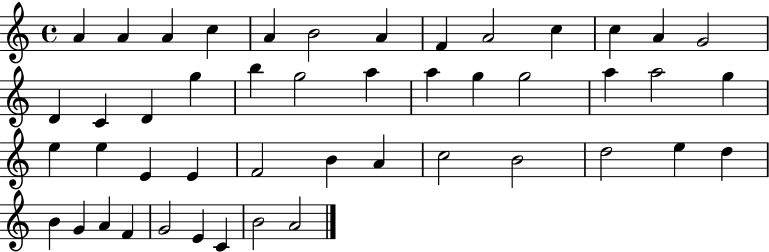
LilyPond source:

{
  \clef treble
  \time 4/4
  \defaultTimeSignature
  \key c \major
  a'4 a'4 a'4 c''4 | a'4 b'2 a'4 | f'4 a'2 c''4 | c''4 a'4 g'2 | \break d'4 c'4 d'4 g''4 | b''4 g''2 a''4 | a''4 g''4 g''2 | a''4 a''2 g''4 | \break e''4 e''4 e'4 e'4 | f'2 b'4 a'4 | c''2 b'2 | d''2 e''4 d''4 | \break b'4 g'4 a'4 f'4 | g'2 e'4 c'4 | b'2 a'2 | \bar "|."
}